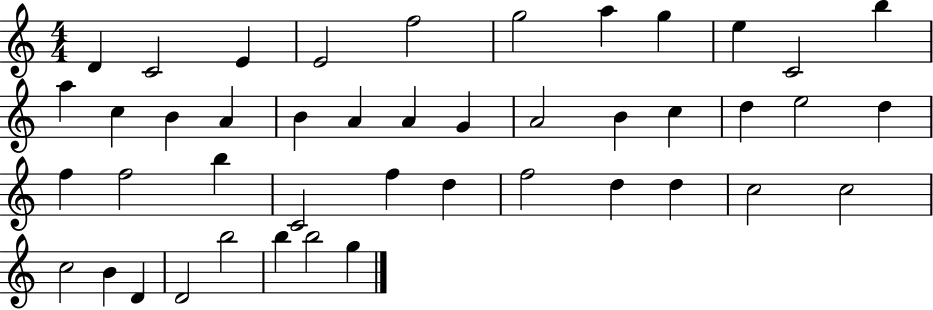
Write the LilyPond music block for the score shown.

{
  \clef treble
  \numericTimeSignature
  \time 4/4
  \key c \major
  d'4 c'2 e'4 | e'2 f''2 | g''2 a''4 g''4 | e''4 c'2 b''4 | \break a''4 c''4 b'4 a'4 | b'4 a'4 a'4 g'4 | a'2 b'4 c''4 | d''4 e''2 d''4 | \break f''4 f''2 b''4 | c'2 f''4 d''4 | f''2 d''4 d''4 | c''2 c''2 | \break c''2 b'4 d'4 | d'2 b''2 | b''4 b''2 g''4 | \bar "|."
}